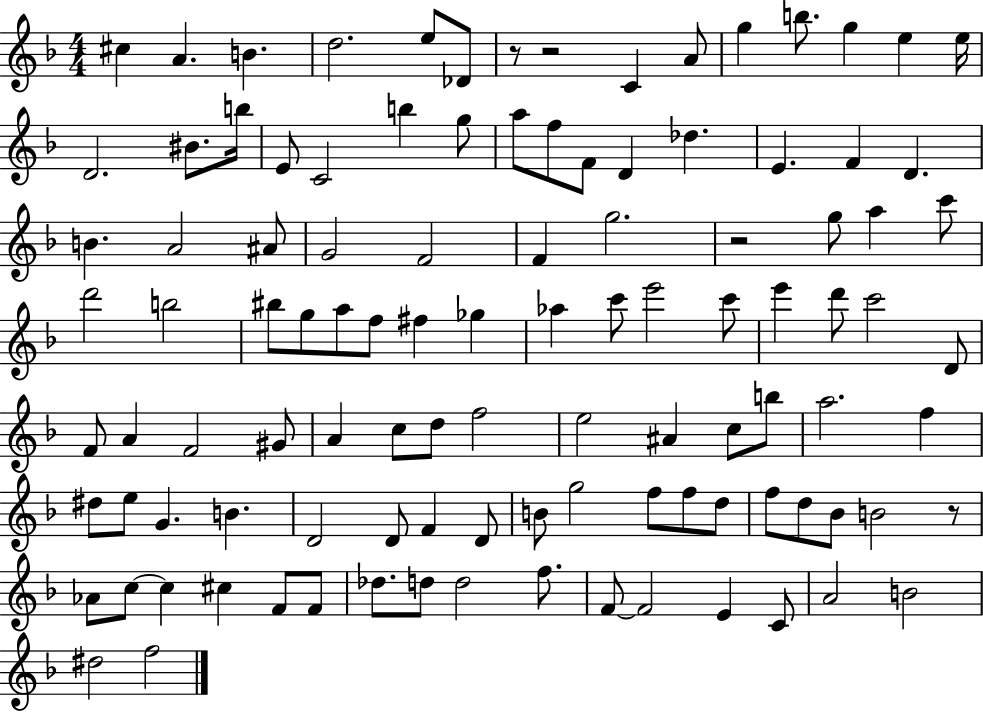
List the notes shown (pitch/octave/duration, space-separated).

C#5/q A4/q. B4/q. D5/h. E5/e Db4/e R/e R/h C4/q A4/e G5/q B5/e. G5/q E5/q E5/s D4/h. B#4/e. B5/s E4/e C4/h B5/q G5/e A5/e F5/e F4/e D4/q Db5/q. E4/q. F4/q D4/q. B4/q. A4/h A#4/e G4/h F4/h F4/q G5/h. R/h G5/e A5/q C6/e D6/h B5/h B#5/e G5/e A5/e F5/e F#5/q Gb5/q Ab5/q C6/e E6/h C6/e E6/q D6/e C6/h D4/e F4/e A4/q F4/h G#4/e A4/q C5/e D5/e F5/h E5/h A#4/q C5/e B5/e A5/h. F5/q D#5/e E5/e G4/q. B4/q. D4/h D4/e F4/q D4/e B4/e G5/h F5/e F5/e D5/e F5/e D5/e Bb4/e B4/h R/e Ab4/e C5/e C5/q C#5/q F4/e F4/e Db5/e. D5/e D5/h F5/e. F4/e F4/h E4/q C4/e A4/h B4/h D#5/h F5/h